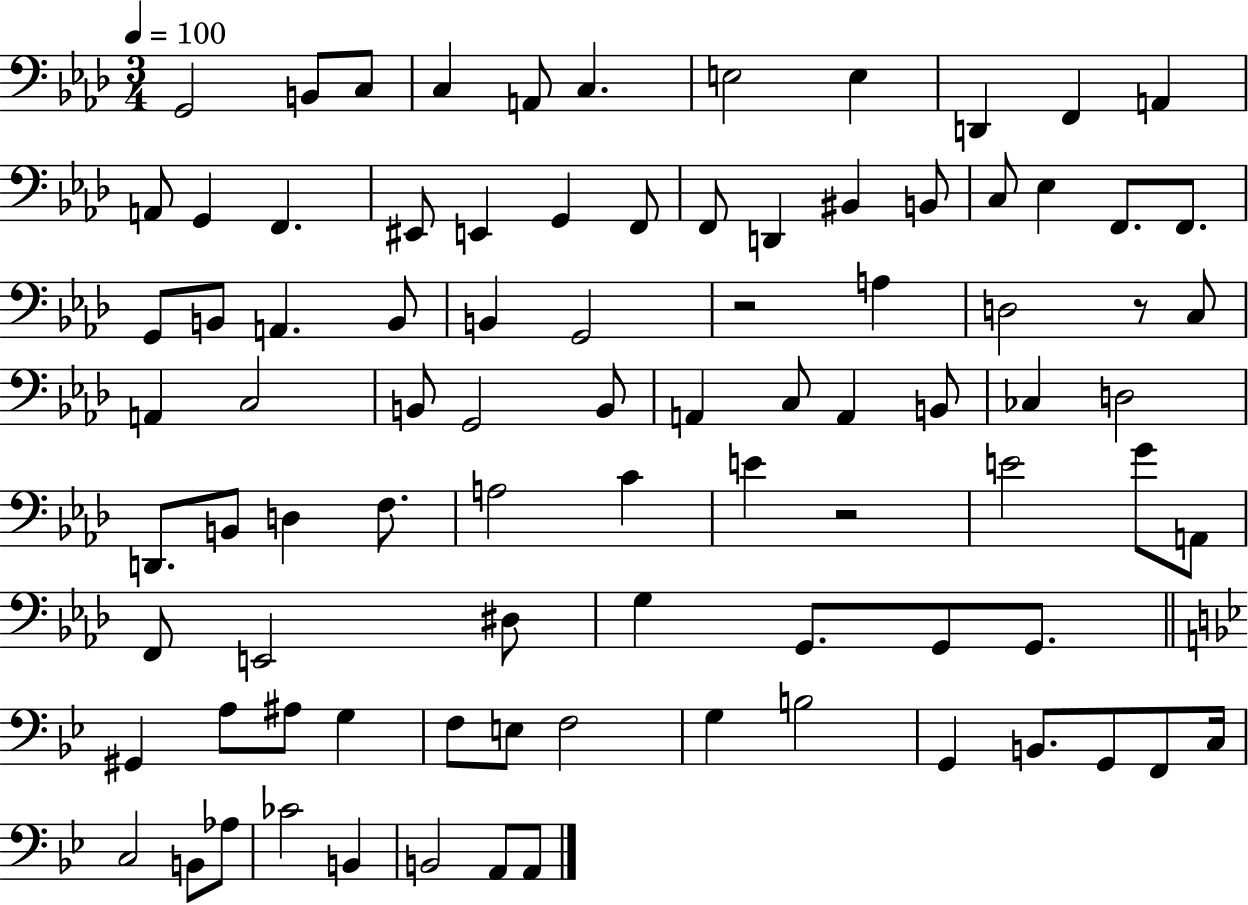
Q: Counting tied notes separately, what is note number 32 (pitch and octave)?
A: G2